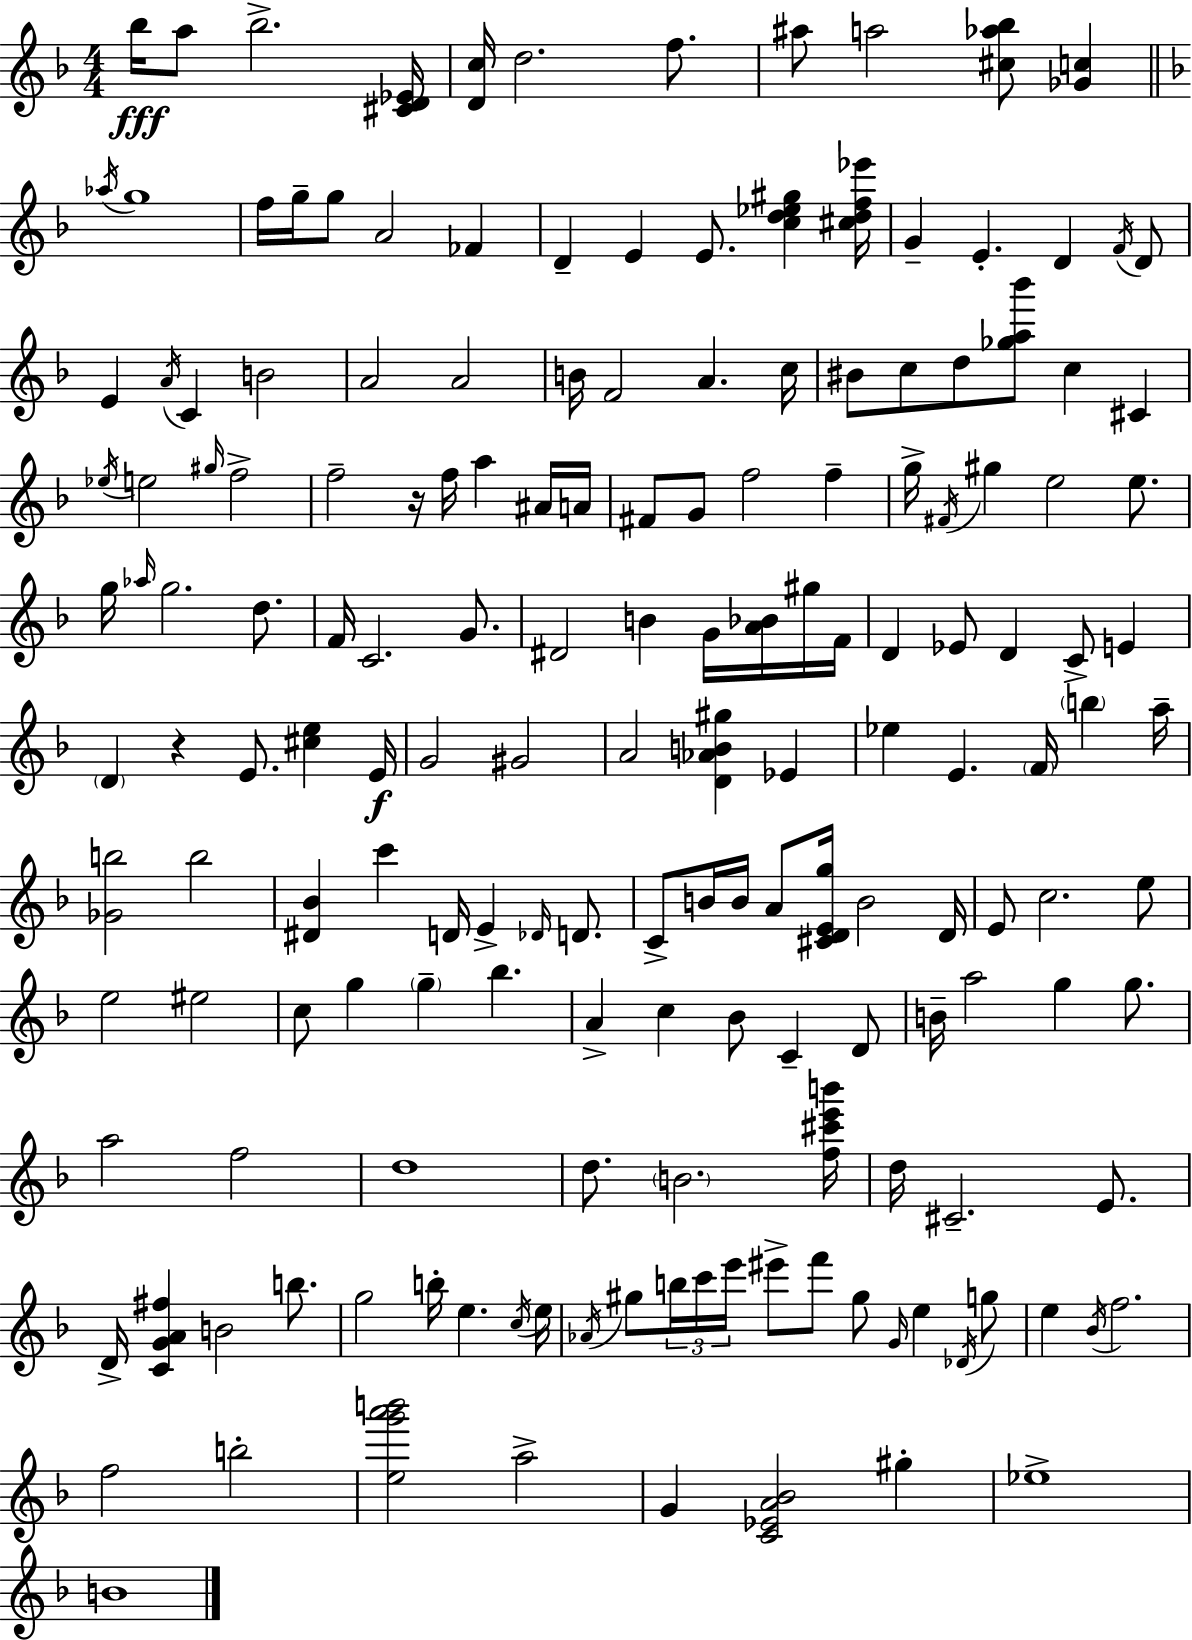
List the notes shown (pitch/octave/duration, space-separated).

Bb5/s A5/e Bb5/h. [C#4,D4,Eb4]/s [D4,C5]/s D5/h. F5/e. A#5/e A5/h [C#5,Ab5,Bb5]/e [Gb4,C5]/q {Ab5/s} G5/w F5/s G5/s G5/e A4/h Fb4/q D4/q E4/q E4/e. [C5,D5,Eb5,G#5]/q [C#5,D5,F5,Eb6]/s G4/q E4/q. D4/q {F4/s} D4/e E4/q {A4/s} C4/q B4/h A4/h A4/h B4/s F4/h A4/q. C5/s B#4/e C5/e D5/e [Gb5,A5,Bb6]/e C5/q C#4/q {Eb5/s} E5/h {G#5/s} F5/h F5/h R/s F5/s A5/q A#4/s A4/s F#4/e G4/e F5/h F5/q G5/s {F#4/s} G#5/q E5/h E5/e. G5/s {Ab5/s} G5/h. D5/e. F4/s C4/h. G4/e. D#4/h B4/q G4/s [A4,Bb4]/s G#5/s F4/s D4/q Eb4/e D4/q C4/e E4/q D4/q R/q E4/e. [C#5,E5]/q E4/s G4/h G#4/h A4/h [D4,Ab4,B4,G#5]/q Eb4/q Eb5/q E4/q. F4/s B5/q A5/s [Gb4,B5]/h B5/h [D#4,Bb4]/q C6/q D4/s E4/q {Db4/s} D4/e. C4/e B4/s B4/s A4/e [C#4,D4,E4,G5]/s B4/h D4/s E4/e C5/h. E5/e E5/h E#5/h C5/e G5/q G5/q Bb5/q. A4/q C5/q Bb4/e C4/q D4/e B4/s A5/h G5/q G5/e. A5/h F5/h D5/w D5/e. B4/h. [F5,C#6,E6,B6]/s D5/s C#4/h. E4/e. D4/s [C4,G4,A4,F#5]/q B4/h B5/e. G5/h B5/s E5/q. {C5/s} E5/s {Ab4/s} G#5/e 3(B5/s C6/s E6/s) E#6/e F6/e G#5/e {G4/s} E5/q {Db4/s} G5/e E5/q {Bb4/s} F5/h. F5/h B5/h [E5,G6,A6,B6]/h A5/h G4/q [C4,Eb4,A4,Bb4]/h G#5/q Eb5/w B4/w